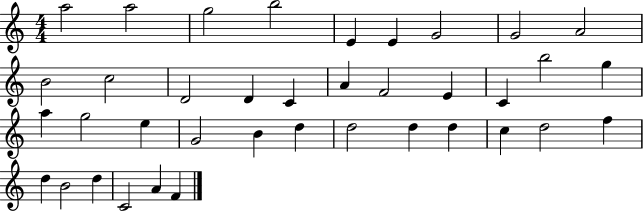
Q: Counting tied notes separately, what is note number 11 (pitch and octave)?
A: C5